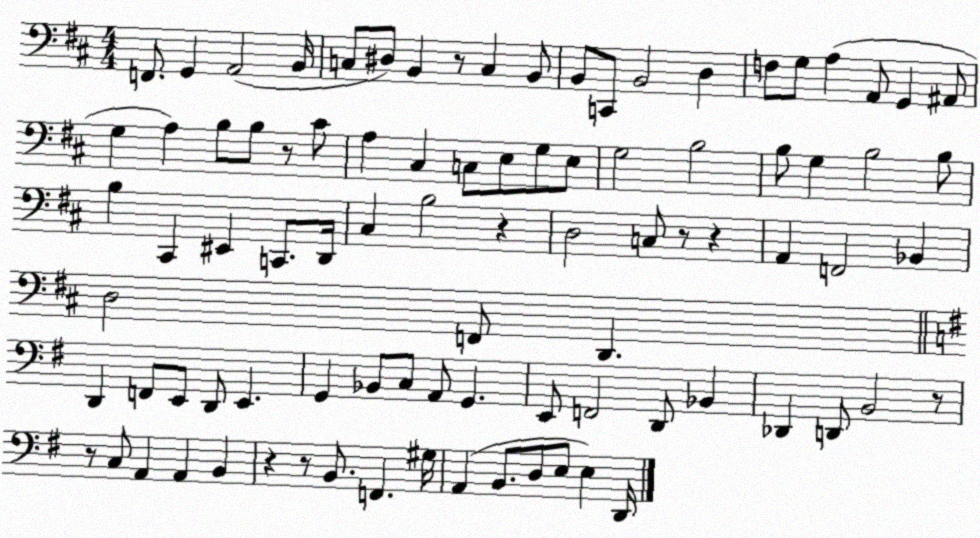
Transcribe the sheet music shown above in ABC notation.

X:1
T:
M:4/4
L:1/8
K:D clef=bass
=F,,3/2 G,,2 (A,,4 B,,/2 | =C, ^D,) B,,2 z =C,2 B,, | B,, =C,, B,,4 D,2 | =F, G, (A,2 A,, G,,2 ^A,, |
G,2 A,2) B, B, z C | A,2 C,2 =C, E, G, E, | G,4 B,4 | B, G,2 B,4 B, |
B,2 C,,2 ^E,,2 =C,,3/2 D,,/2 | C,2 B,4 z2 | D,4 =C, z z2 | A,,2 =F,,4 _B,,2 |
D,4 =F,, D,,3 ||
K:G clef=bass
D,,2 =F,, E,, D,, E,,3 | G,,2 _B,, C, A,, G,,3 | E,, =F,,4 D,, _B,,2 | _D,,2 =D,, B,,4 z |
z C, A,,2 A,,2 B,,2 | z2 z B,,3/2 =F,,3 ^G,/2 | (A,,2 B,,3/2 D, E, E,2) D,,/2 |]